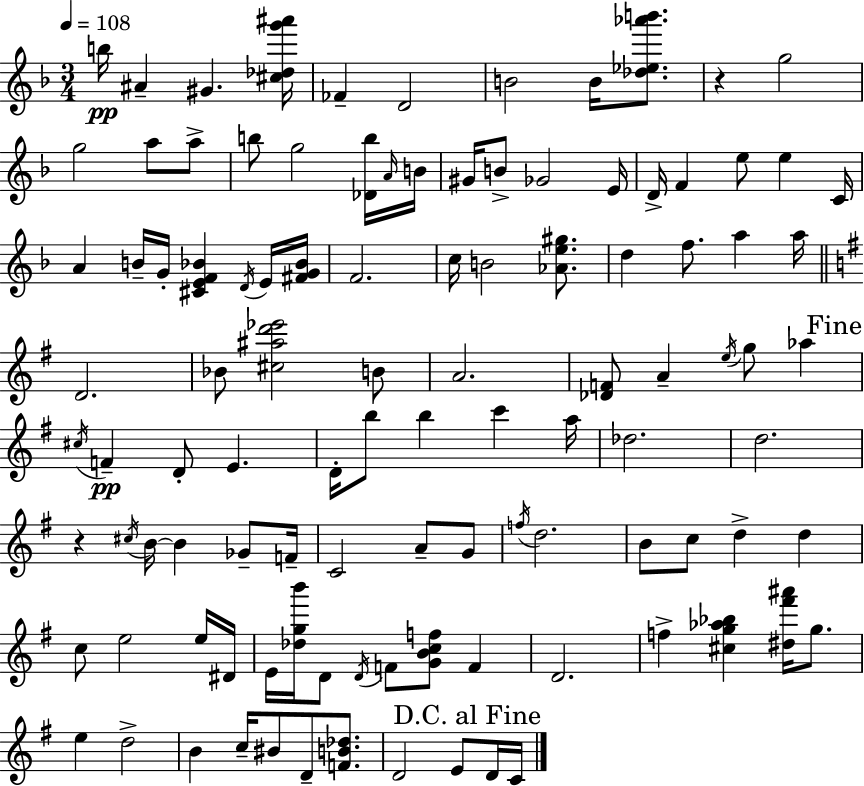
{
  \clef treble
  \numericTimeSignature
  \time 3/4
  \key d \minor
  \tempo 4 = 108
  b''16\pp ais'4-- gis'4. <cis'' des'' g''' ais'''>16 | fes'4-- d'2 | b'2 b'16 <des'' ees'' aes''' b'''>8. | r4 g''2 | \break g''2 a''8 a''8-> | b''8 g''2 <des' b''>16 \grace { a'16 } b'16 | gis'16 b'8-> ges'2 e'16 | d'16-> f'4 e''8 e''4 c'16 | \break a'4 b'16-- g'16-. <cis' e' f' bes'>4 \acciaccatura { d'16 } e'16 <fis' g' bes'>16 | f'2. | c''16 b'2 <aes' e'' gis''>8. | d''4 f''8. a''4 a''16 | \break \bar "||" \break \key e \minor d'2. | bes'8 <cis'' ais'' d''' ees'''>2 b'8 | a'2. | <des' f'>8 a'4-- \acciaccatura { e''16 } g''8 aes''4 | \break \once \override Score.RehearsalMark.break-visibility = #begin-of-line-invisible \once \override Score.RehearsalMark.self-alignment-X = #RIGHT \mark "Fine" \acciaccatura { cis''16 }\pp f'4-- d'8-. e'4. | d'16-. b''8 b''4 c'''4 a''16 | des''2. | d''2. | \break r4 \acciaccatura { cis''16 } b'16~ b'4 ges'8-- f'16-- | c'2 a'8-- g'8 | \acciaccatura { f''16 } d''2. | b'8 c''8 d''4-> d''4 | \break c''8 e''2 e''16 dis'16 | e'16 <des'' g'' b'''>16 d'8 \acciaccatura { d'16 } f'8 <g' b' c'' f''>8 f'4 | d'2. | f''4-> <cis'' g'' aes'' bes''>4 <dis'' fis''' ais'''>16 g''8. | \break e''4 d''2-> | b'4 c''16-- bis'8 d'8-- <f' b' des''>8. | d'2 e'8 d'16 c'16 | \once \override Score.RehearsalMark.break-visibility = #begin-of-line-invisible \once \override Score.RehearsalMark.self-alignment-X = #RIGHT \mark "D.C. al Fine" \bar "|."
}